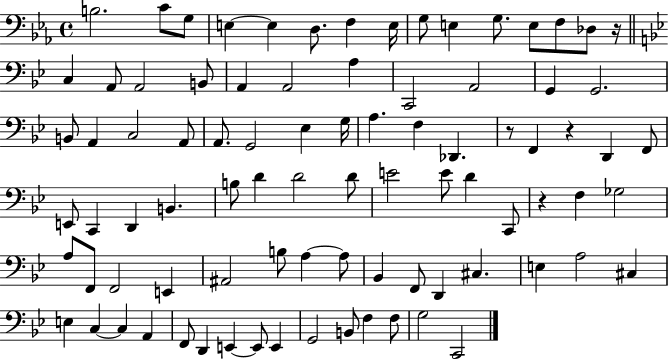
X:1
T:
M:C
L:1/8
K:Eb clef=bass
=B,6 C G, | =E,2- =E,2 D,3/2 F,2 =E,/2 | G, =E,2 G,3/2 =E, F, _D, z/2 ||
K:Gm clef=bass
C,2 A,, A,,4 =B,, | A,,2 A,,4 A,2 | C,,4 A,,4 | G,,2 G,,6 |
=B,, A,,2 C,4 A,, | A,,3/2 G,,4 E,2 G,/2 | A,3 F,2 _D,,3 | z F,,2 z2 D,,2 F,, |
=E,, C,,2 D,,2 =B,,3 | =B, D2 D4 D | =E4 =E D2 C,, | z2 F,2 _G,4 |
A, F,, F,,4 =E,,2 | ^A,,4 =B, =A,2- =A, | B,,2 F,, D,,2 ^C,3 | =E,2 A,4 ^C,2 |
=E,2 C,2- C,2 A,,2 | F,, D,,2 =E,,2- =E,, =E,,2 | G,,4 =B,, F,2 F, | G,4 C,,4 |]